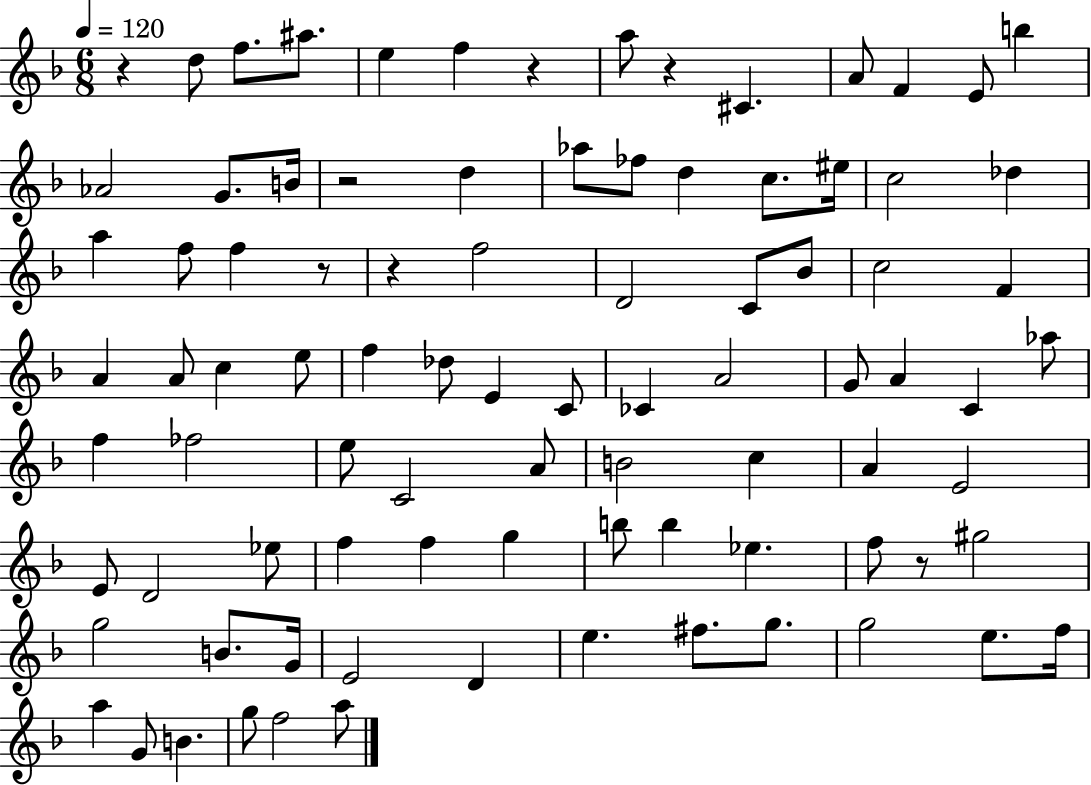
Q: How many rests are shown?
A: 7